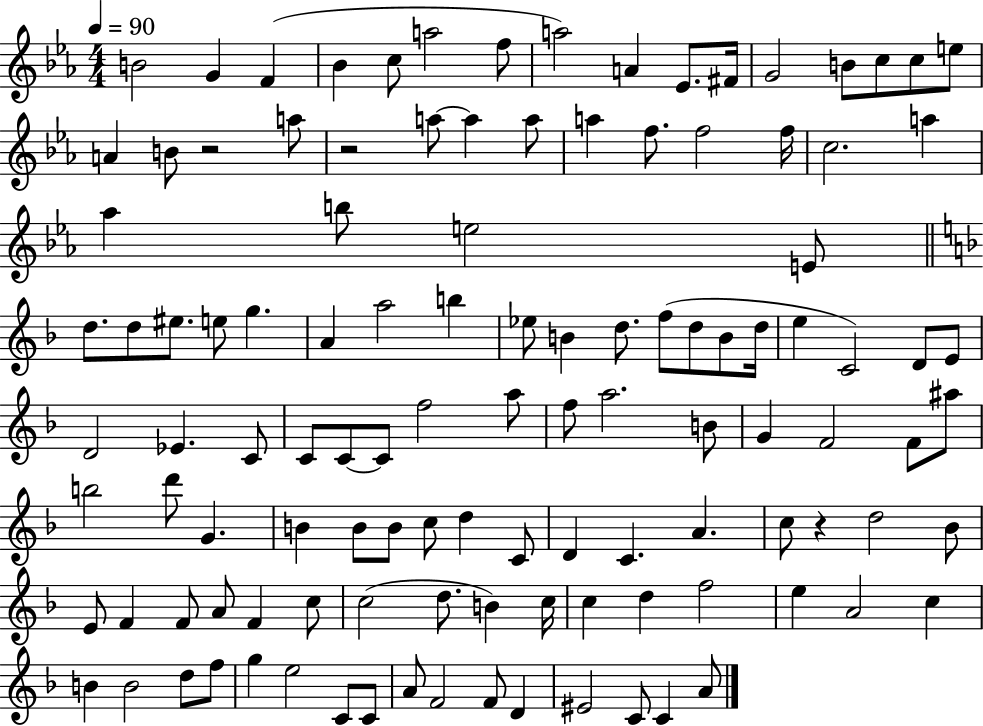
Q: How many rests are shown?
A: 3